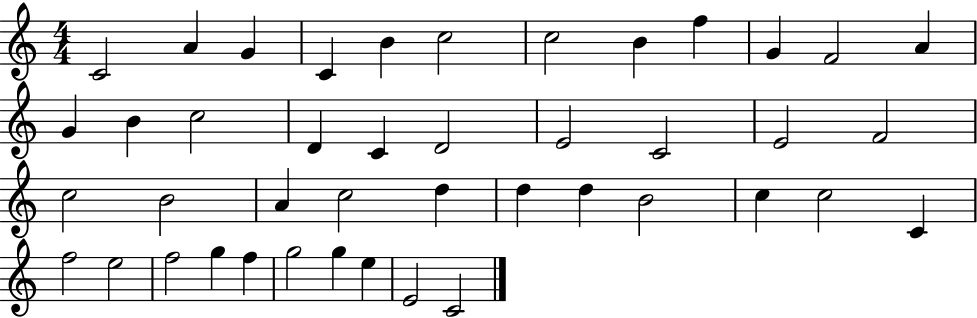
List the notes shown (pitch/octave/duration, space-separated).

C4/h A4/q G4/q C4/q B4/q C5/h C5/h B4/q F5/q G4/q F4/h A4/q G4/q B4/q C5/h D4/q C4/q D4/h E4/h C4/h E4/h F4/h C5/h B4/h A4/q C5/h D5/q D5/q D5/q B4/h C5/q C5/h C4/q F5/h E5/h F5/h G5/q F5/q G5/h G5/q E5/q E4/h C4/h